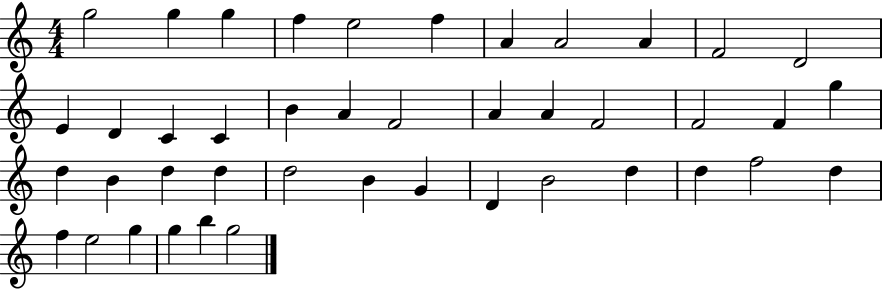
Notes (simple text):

G5/h G5/q G5/q F5/q E5/h F5/q A4/q A4/h A4/q F4/h D4/h E4/q D4/q C4/q C4/q B4/q A4/q F4/h A4/q A4/q F4/h F4/h F4/q G5/q D5/q B4/q D5/q D5/q D5/h B4/q G4/q D4/q B4/h D5/q D5/q F5/h D5/q F5/q E5/h G5/q G5/q B5/q G5/h